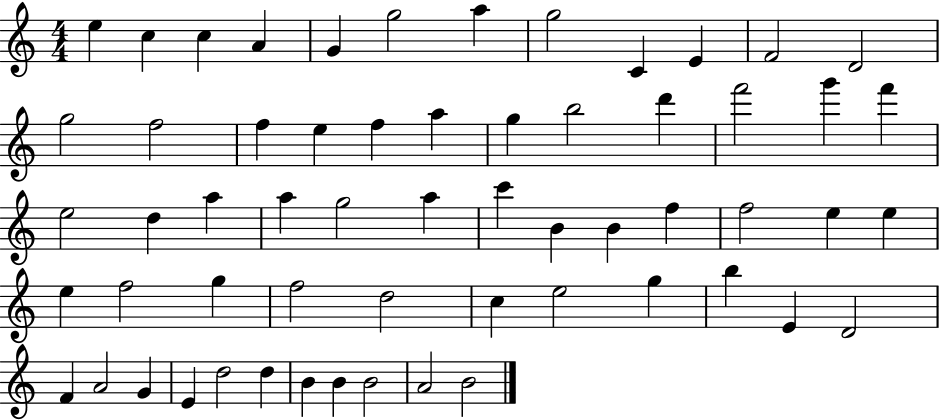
{
  \clef treble
  \numericTimeSignature
  \time 4/4
  \key c \major
  e''4 c''4 c''4 a'4 | g'4 g''2 a''4 | g''2 c'4 e'4 | f'2 d'2 | \break g''2 f''2 | f''4 e''4 f''4 a''4 | g''4 b''2 d'''4 | f'''2 g'''4 f'''4 | \break e''2 d''4 a''4 | a''4 g''2 a''4 | c'''4 b'4 b'4 f''4 | f''2 e''4 e''4 | \break e''4 f''2 g''4 | f''2 d''2 | c''4 e''2 g''4 | b''4 e'4 d'2 | \break f'4 a'2 g'4 | e'4 d''2 d''4 | b'4 b'4 b'2 | a'2 b'2 | \break \bar "|."
}